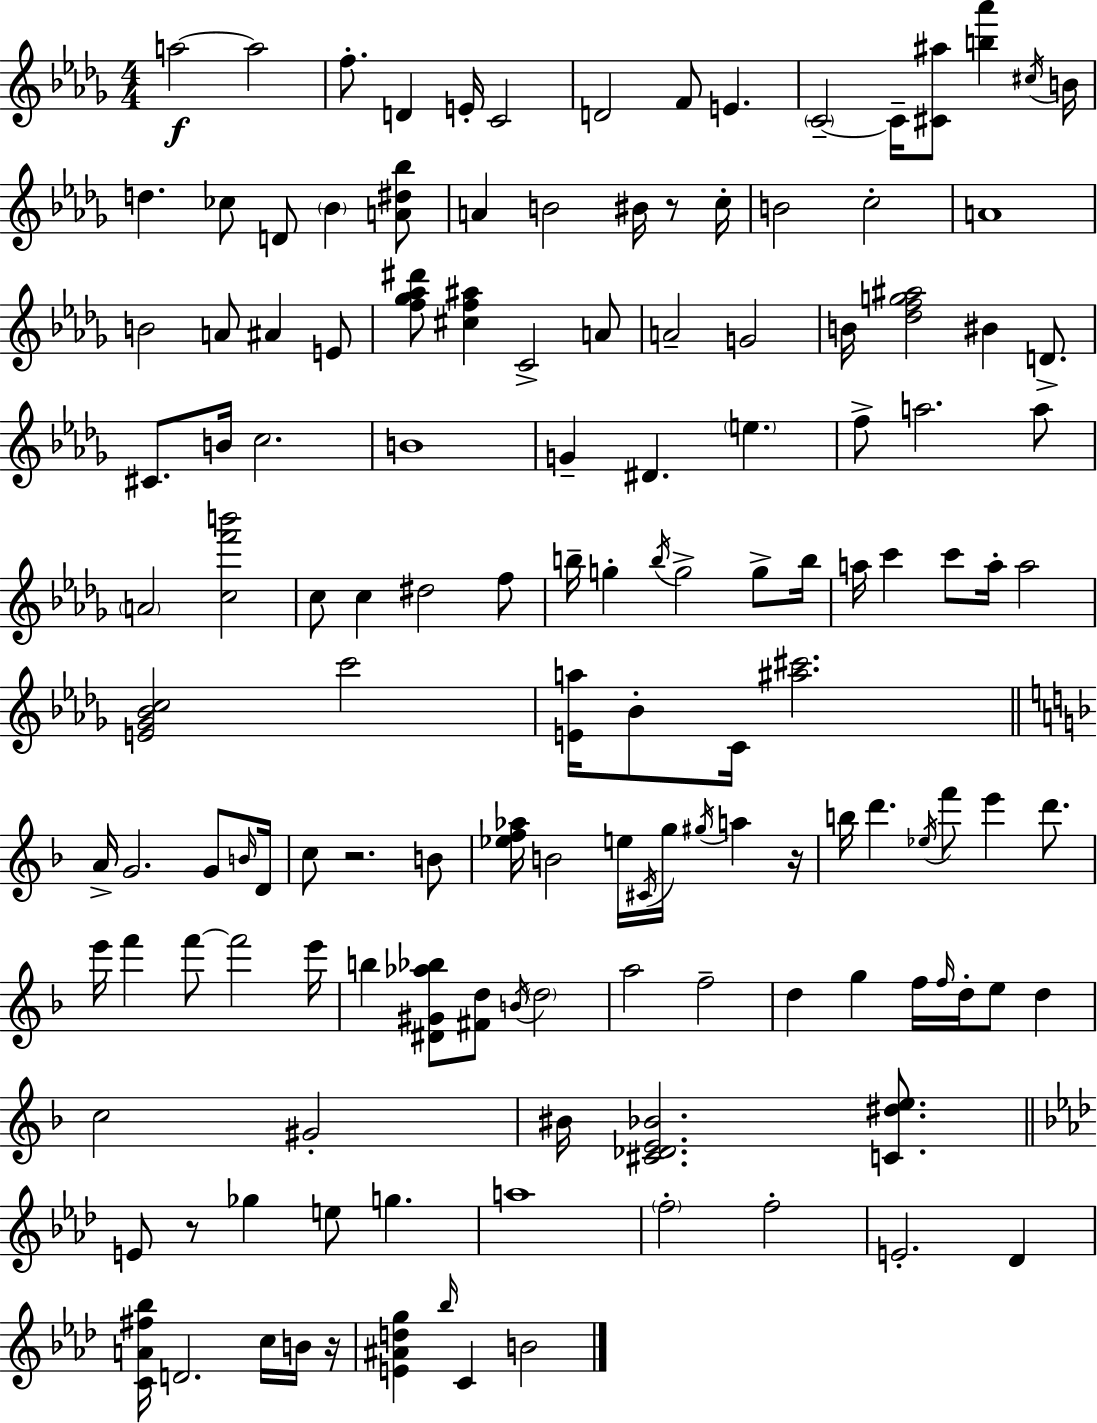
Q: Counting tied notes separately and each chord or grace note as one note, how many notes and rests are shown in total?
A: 140